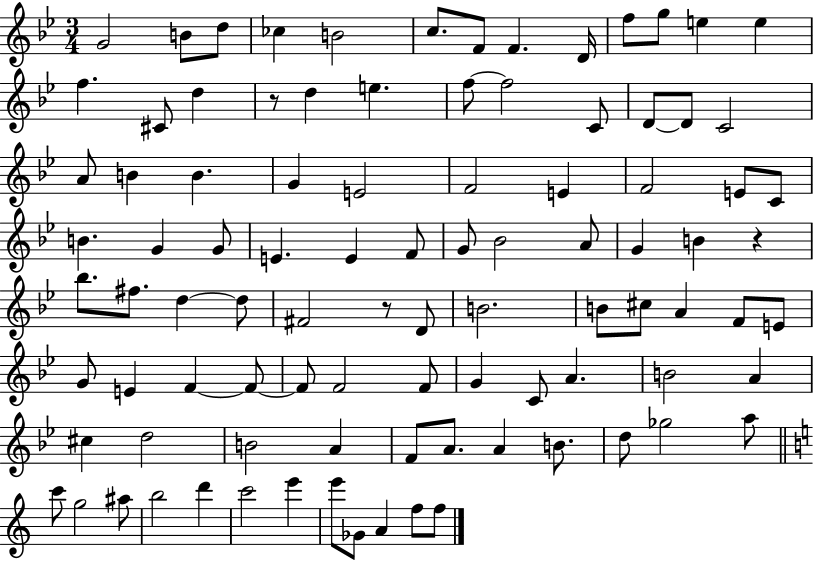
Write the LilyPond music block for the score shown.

{
  \clef treble
  \numericTimeSignature
  \time 3/4
  \key bes \major
  g'2 b'8 d''8 | ces''4 b'2 | c''8. f'8 f'4. d'16 | f''8 g''8 e''4 e''4 | \break f''4. cis'8 d''4 | r8 d''4 e''4. | f''8~ f''2 c'8 | d'8~ d'8 c'2 | \break a'8 b'4 b'4. | g'4 e'2 | f'2 e'4 | f'2 e'8 c'8 | \break b'4. g'4 g'8 | e'4. e'4 f'8 | g'8 bes'2 a'8 | g'4 b'4 r4 | \break bes''8. fis''8. d''4~ d''8 | fis'2 r8 d'8 | b'2. | b'8 cis''8 a'4 f'8 e'8 | \break g'8 e'4 f'4~ f'8~ | f'8 f'2 f'8 | g'4 c'8 a'4. | b'2 a'4 | \break cis''4 d''2 | b'2 a'4 | f'8 a'8. a'4 b'8. | d''8 ges''2 a''8 | \break \bar "||" \break \key c \major c'''8 g''2 ais''8 | b''2 d'''4 | c'''2 e'''4 | e'''8 ges'8 a'4 f''8 f''8 | \break \bar "|."
}